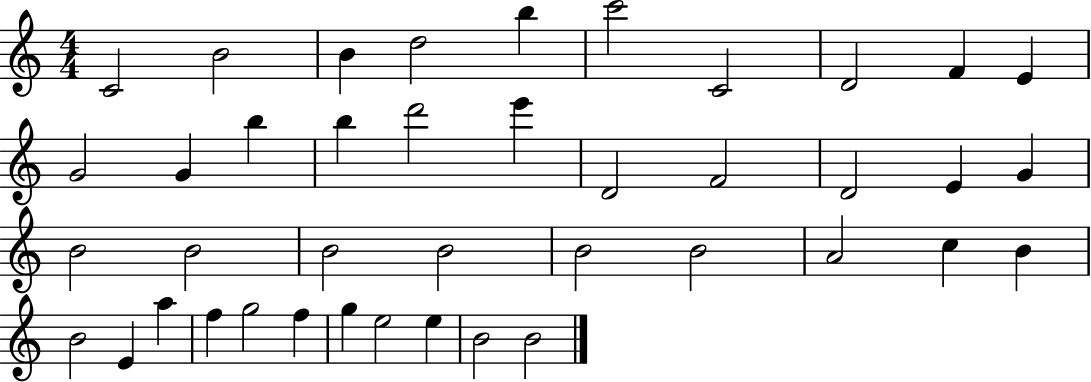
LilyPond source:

{
  \clef treble
  \numericTimeSignature
  \time 4/4
  \key c \major
  c'2 b'2 | b'4 d''2 b''4 | c'''2 c'2 | d'2 f'4 e'4 | \break g'2 g'4 b''4 | b''4 d'''2 e'''4 | d'2 f'2 | d'2 e'4 g'4 | \break b'2 b'2 | b'2 b'2 | b'2 b'2 | a'2 c''4 b'4 | \break b'2 e'4 a''4 | f''4 g''2 f''4 | g''4 e''2 e''4 | b'2 b'2 | \break \bar "|."
}